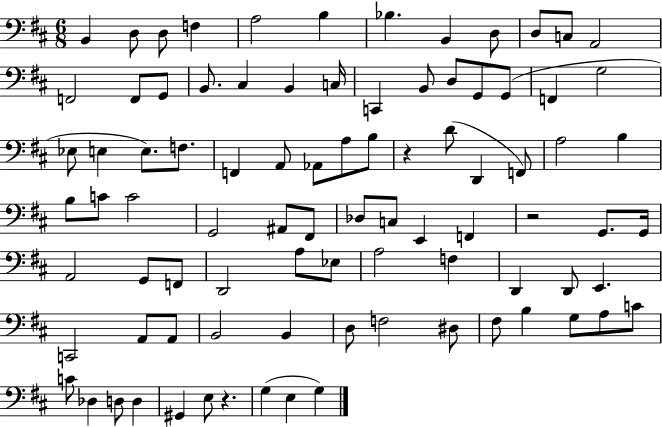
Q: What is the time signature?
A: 6/8